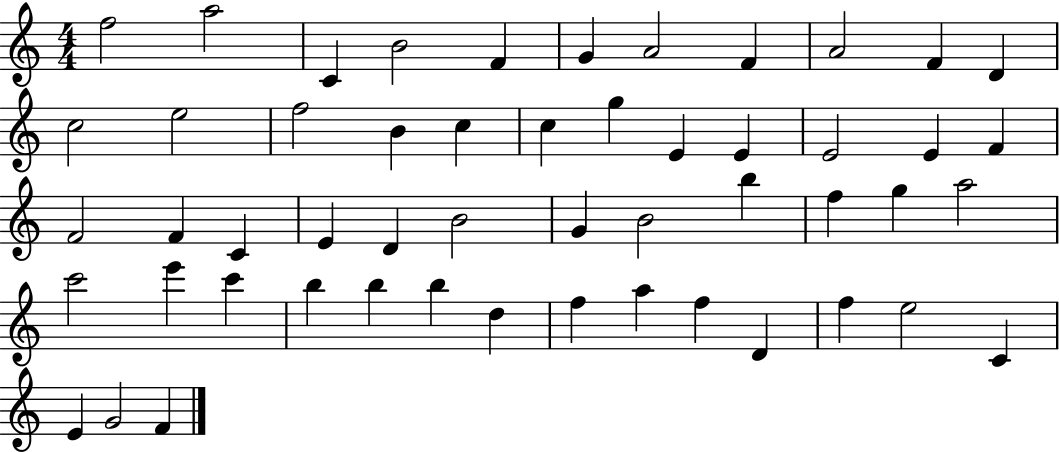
{
  \clef treble
  \numericTimeSignature
  \time 4/4
  \key c \major
  f''2 a''2 | c'4 b'2 f'4 | g'4 a'2 f'4 | a'2 f'4 d'4 | \break c''2 e''2 | f''2 b'4 c''4 | c''4 g''4 e'4 e'4 | e'2 e'4 f'4 | \break f'2 f'4 c'4 | e'4 d'4 b'2 | g'4 b'2 b''4 | f''4 g''4 a''2 | \break c'''2 e'''4 c'''4 | b''4 b''4 b''4 d''4 | f''4 a''4 f''4 d'4 | f''4 e''2 c'4 | \break e'4 g'2 f'4 | \bar "|."
}